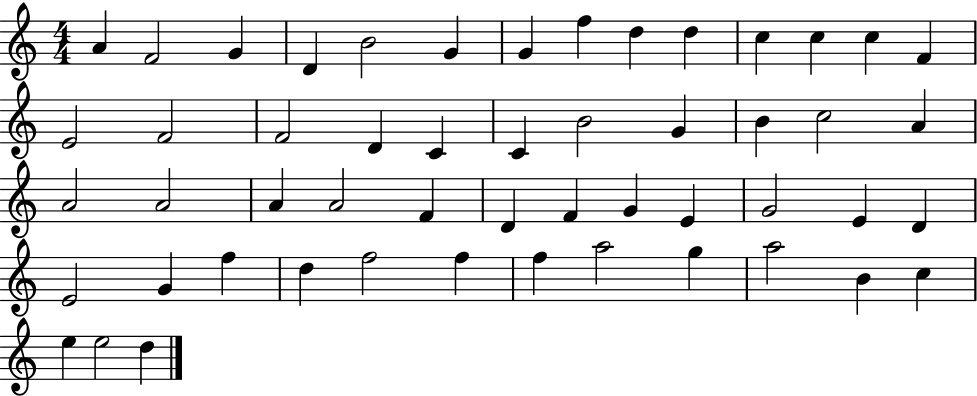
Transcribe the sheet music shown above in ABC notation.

X:1
T:
M:4/4
L:1/8
K:C
A2 F4 G2 | D2 B4 G2 | G2 f2 d2 d2 | c2 c2 c2 F2 |
E4 F4 | F4 D2 C2 | C2 B4 G2 | B2 c4 A2 |
A4 A4 | A2 A4 F2 | D2 F2 G2 E2 | G4 E2 D2 |
E4 G2 f2 | d2 f4 f2 | f2 a4 g2 | a4 B2 c2 |
e2 e4 d2 |]